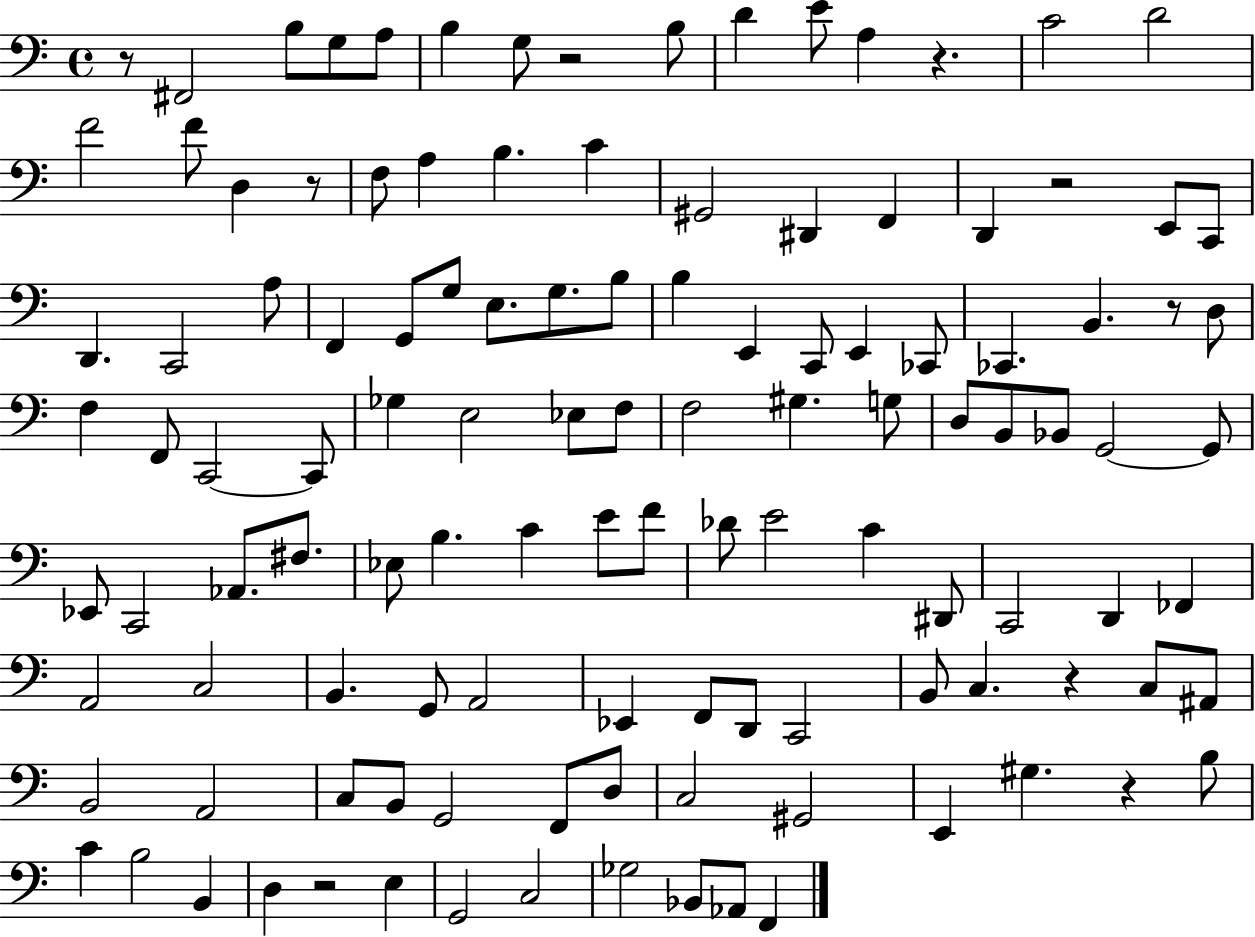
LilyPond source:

{
  \clef bass
  \time 4/4
  \defaultTimeSignature
  \key c \major
  r8 fis,2 b8 g8 a8 | b4 g8 r2 b8 | d'4 e'8 a4 r4. | c'2 d'2 | \break f'2 f'8 d4 r8 | f8 a4 b4. c'4 | gis,2 dis,4 f,4 | d,4 r2 e,8 c,8 | \break d,4. c,2 a8 | f,4 g,8 g8 e8. g8. b8 | b4 e,4 c,8 e,4 ces,8 | ces,4. b,4. r8 d8 | \break f4 f,8 c,2~ c,8 | ges4 e2 ees8 f8 | f2 gis4. g8 | d8 b,8 bes,8 g,2~ g,8 | \break ees,8 c,2 aes,8. fis8. | ees8 b4. c'4 e'8 f'8 | des'8 e'2 c'4 dis,8 | c,2 d,4 fes,4 | \break a,2 c2 | b,4. g,8 a,2 | ees,4 f,8 d,8 c,2 | b,8 c4. r4 c8 ais,8 | \break b,2 a,2 | c8 b,8 g,2 f,8 d8 | c2 gis,2 | e,4 gis4. r4 b8 | \break c'4 b2 b,4 | d4 r2 e4 | g,2 c2 | ges2 bes,8 aes,8 f,4 | \break \bar "|."
}